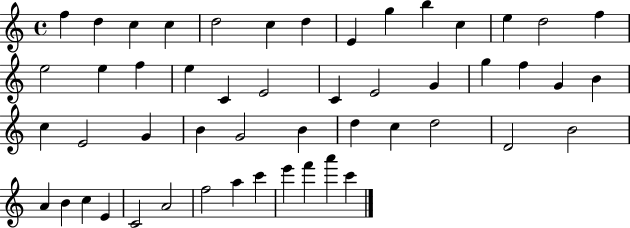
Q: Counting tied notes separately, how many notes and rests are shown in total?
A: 51